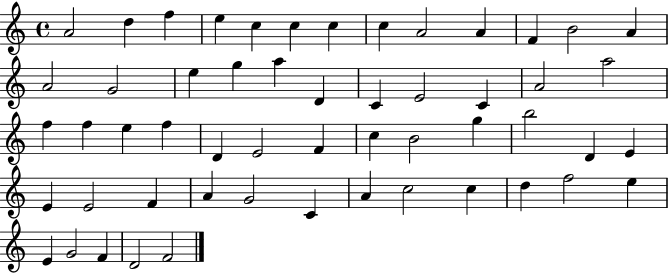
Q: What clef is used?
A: treble